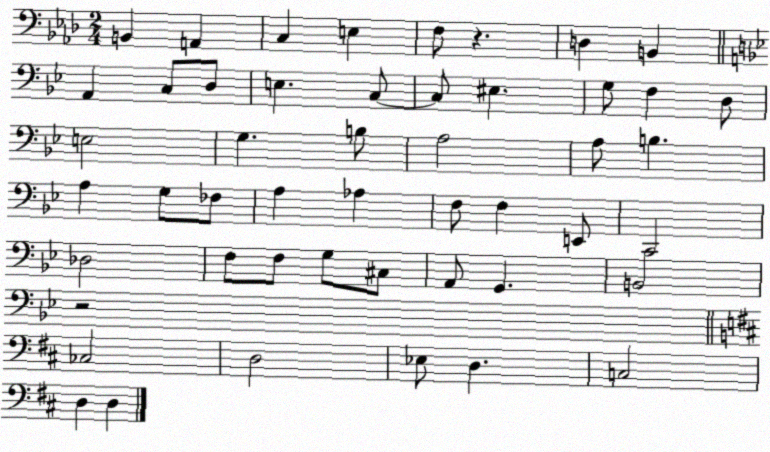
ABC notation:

X:1
T:
M:2/4
L:1/8
K:Ab clef=bass
=B,,2 =A,,2 | C,2 =E,2 | F, z3 | =D,2 =B,,2 ||
K:Gm clef=bass
A,,2 C, D, | =E,3 C,- | C, ^E,3 | G, F,2 D, |
=E,4 | G,3 =B, | A,4 | A, =B,3 |
A,2 G, _F, | A,2 _A,2 | F, F,2 =E,, | C,,4 |
_D,4 | F, F, G, ^C, | A,, G,,3 | =B,,4 |
z4 ||
K:D clef=bass
_C,4 | D,4 | _E, D,3 | =C,4 |
D,2 D,2 |]